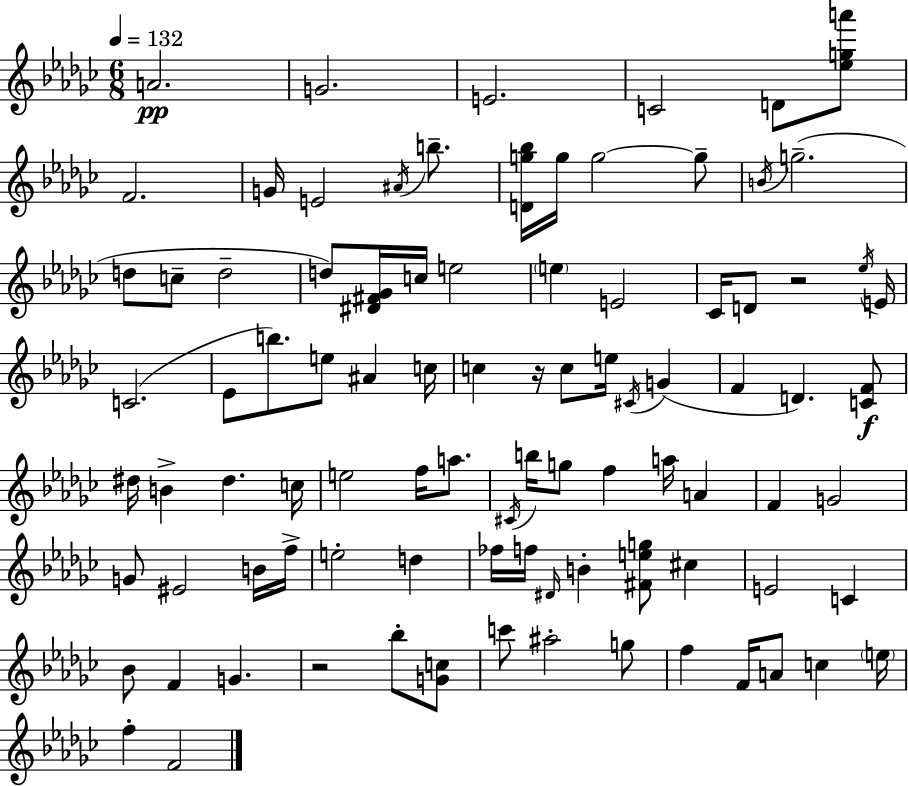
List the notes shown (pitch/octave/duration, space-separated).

A4/h. G4/h. E4/h. C4/h D4/e [Eb5,G5,A6]/e F4/h. G4/s E4/h {A#4/s} B5/e. [D4,G5,Bb5]/s G5/s G5/h G5/e {B4/s} G5/h. D5/e C5/e D5/h D5/e [D#4,F#4,Gb4]/s C5/s E5/h E5/q E4/h Cb4/s D4/e R/h {Eb5/s} E4/s C4/h. Eb4/e B5/e. E5/e A#4/q C5/s C5/q R/s C5/e E5/s {C#4/s} G4/q F4/q D4/q. [C4,F4]/e D#5/s B4/q D#5/q. C5/s E5/h F5/s A5/e. {C#4/s} B5/s G5/e F5/q A5/s A4/q F4/q G4/h G4/e E#4/h B4/s F5/s E5/h D5/q Fb5/s F5/s {D#4/s} B4/q [F#4,E5,G5]/e C#5/q E4/h C4/q Bb4/e F4/q G4/q. R/h Bb5/e [G4,C5]/e C6/e A#5/h G5/e F5/q F4/s A4/e C5/q E5/s F5/q F4/h